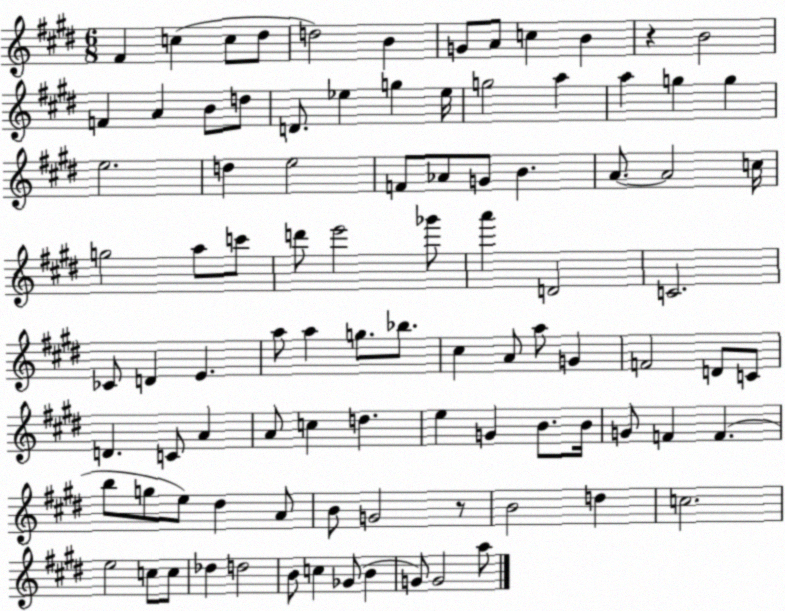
X:1
T:
M:6/8
L:1/8
K:E
F2 (=c2 =c d | =d4) B2 | =G A =c2 B2 | z2 B4 |
=F2 A2 B =d | =D3/2 _e2 =g2 _e/2 | =g4 a2 | a2 =g2 =g2 |
e6 | =d2 e4 | =F _A =G B3 | A3/2- A4 =c/2 |
=g4 a =c' | =d' e'4 _g' | a'2 =D4 | =C6 |
_C =D2 E3 | a a2 =g3/2 _b3/2 | c2 A a =G2 | =F4 =D =C |
=D3 =C A2 | A =c2 =d3 | e2 =G2 B3/2 B/2 | =G =F2 (=F3 |
b =g e) d2 A | B =G4 z | B4 =d2 | =c6 |
e4 =c =c | _d2 =d4 | B =c2 (_G B2 | =G) =G4 a |]